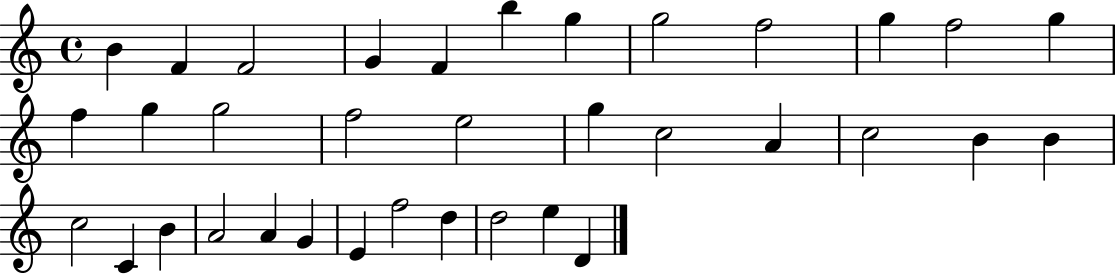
{
  \clef treble
  \time 4/4
  \defaultTimeSignature
  \key c \major
  b'4 f'4 f'2 | g'4 f'4 b''4 g''4 | g''2 f''2 | g''4 f''2 g''4 | \break f''4 g''4 g''2 | f''2 e''2 | g''4 c''2 a'4 | c''2 b'4 b'4 | \break c''2 c'4 b'4 | a'2 a'4 g'4 | e'4 f''2 d''4 | d''2 e''4 d'4 | \break \bar "|."
}